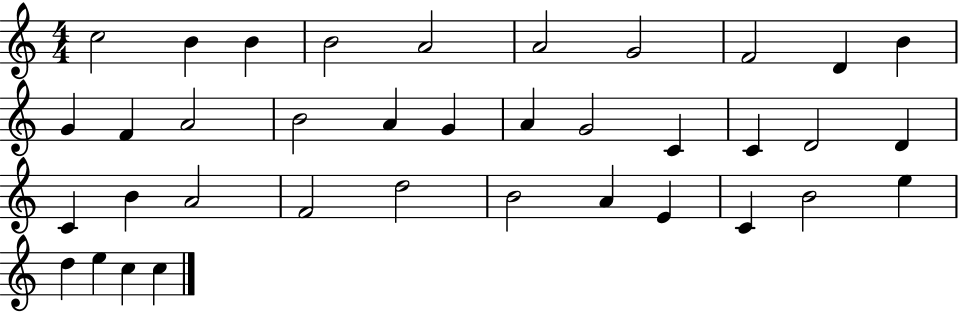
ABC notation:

X:1
T:
M:4/4
L:1/8
K:C
c4 B2 B2 | B4 A4 | A4 G4 | F4 D2 B2 |
G2 F2 A4 | B4 A2 G2 | A2 G4 C2 | C2 D4 D2 |
C2 B2 A4 | F4 d4 | B4 A2 E2 | C2 B4 e2 |
d2 e2 c2 c2 |]